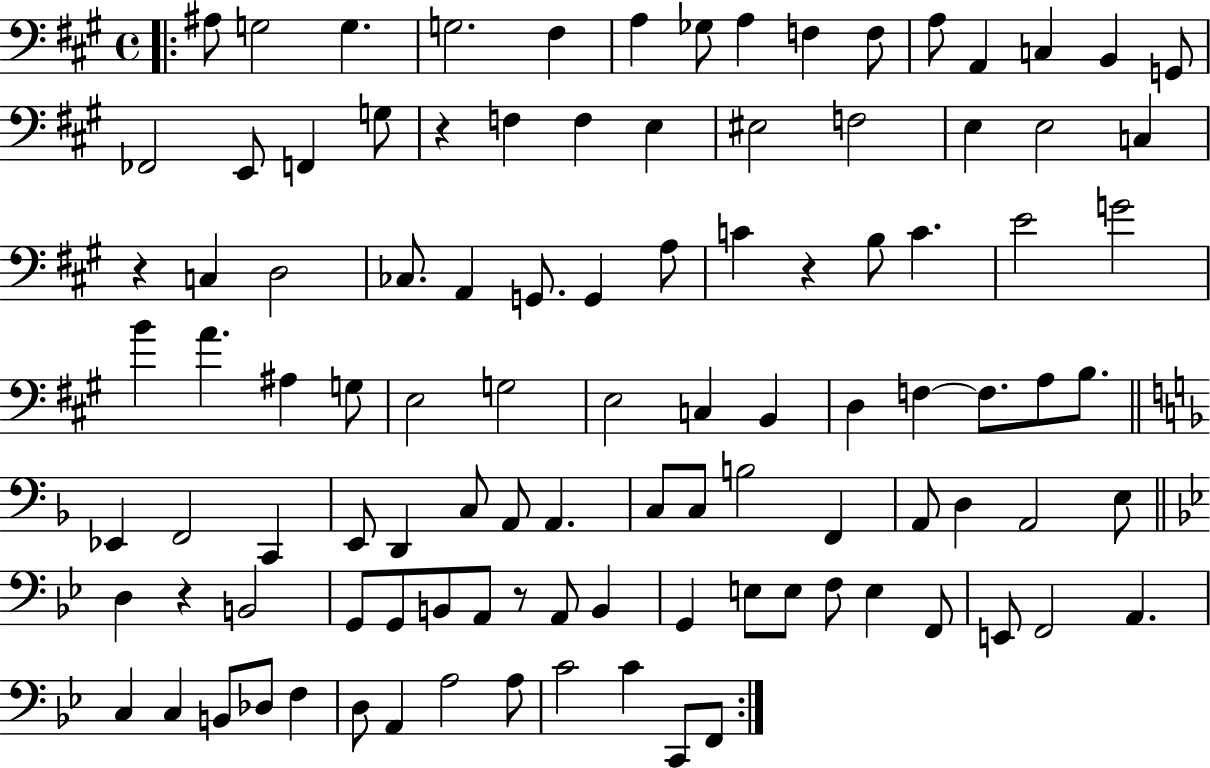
A#3/e G3/h G3/q. G3/h. F#3/q A3/q Gb3/e A3/q F3/q F3/e A3/e A2/q C3/q B2/q G2/e Fb2/h E2/e F2/q G3/e R/q F3/q F3/q E3/q E#3/h F3/h E3/q E3/h C3/q R/q C3/q D3/h Cb3/e. A2/q G2/e. G2/q A3/e C4/q R/q B3/e C4/q. E4/h G4/h B4/q A4/q. A#3/q G3/e E3/h G3/h E3/h C3/q B2/q D3/q F3/q F3/e. A3/e B3/e. Eb2/q F2/h C2/q E2/e D2/q C3/e A2/e A2/q. C3/e C3/e B3/h F2/q A2/e D3/q A2/h E3/e D3/q R/q B2/h G2/e G2/e B2/e A2/e R/e A2/e B2/q G2/q E3/e E3/e F3/e E3/q F2/e E2/e F2/h A2/q. C3/q C3/q B2/e Db3/e F3/q D3/e A2/q A3/h A3/e C4/h C4/q C2/e F2/e